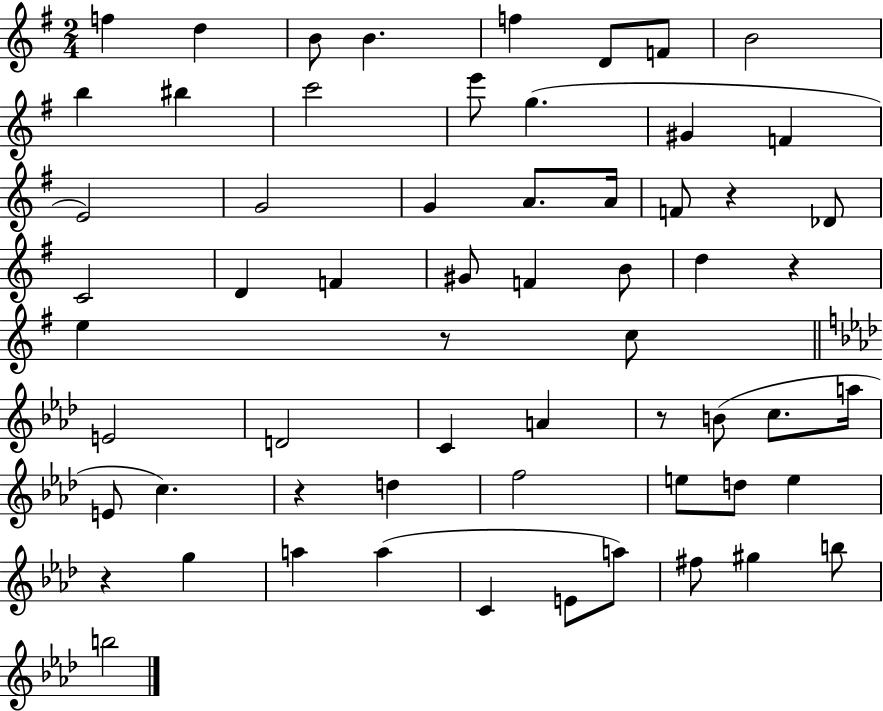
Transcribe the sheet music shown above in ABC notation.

X:1
T:
M:2/4
L:1/8
K:G
=f2 d2 | B B3 | =f2 D =F | B4 |
b2 ^b2 | c'4 | e' (g3 | ^G2 =F2 |
E4) | G4 | G2 A3/2 A/2 | =F z2 _D |
C4 | D2 =F2 | ^G =F2 B | d2 z2 |
e2 z c ||
K:Fm
=E4 | =D4 | C2 =A2 | z (=B c3/2 =a/2 |
=E c3) | z2 =d2 | f4 | =e =d =e2 |
z2 g2 | =a2 (=a2 | C2 =E =a) | ^f ^g2 =b |
=b4 |]